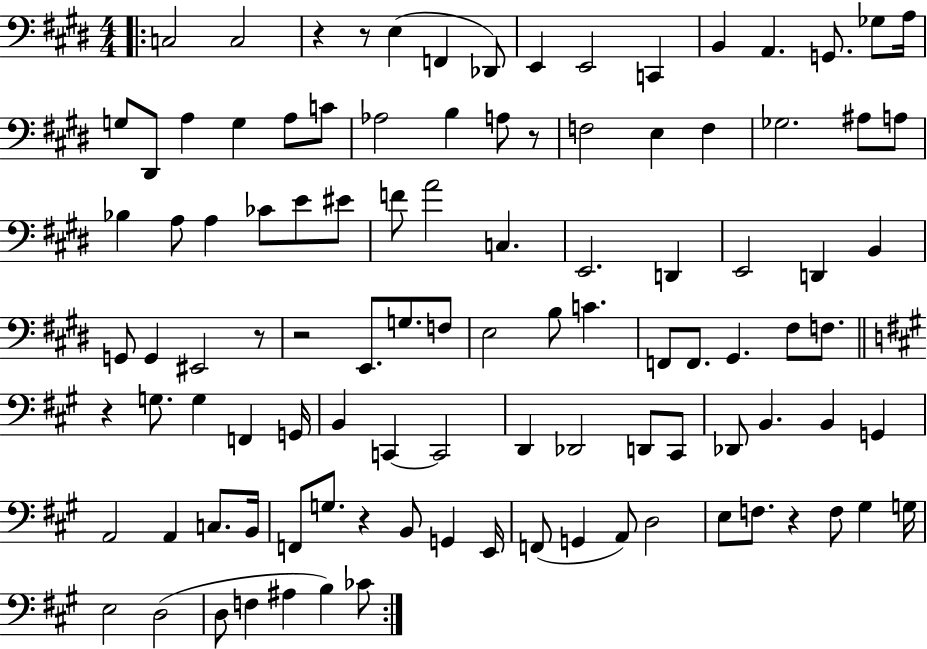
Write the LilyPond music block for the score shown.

{
  \clef bass
  \numericTimeSignature
  \time 4/4
  \key e \major
  \repeat volta 2 { \bar ".|:" c2 c2 | r4 r8 e4( f,4 des,8) | e,4 e,2 c,4 | b,4 a,4. g,8. ges8 a16 | \break g8 dis,8 a4 g4 a8 c'8 | aes2 b4 a8 r8 | f2 e4 f4 | ges2. ais8 a8 | \break bes4 a8 a4 ces'8 e'8 eis'8 | f'8 a'2 c4. | e,2. d,4 | e,2 d,4 b,4 | \break g,8 g,4 eis,2 r8 | r2 e,8. g8. f8 | e2 b8 c'4. | f,8 f,8. gis,4. fis8 f8. | \break \bar "||" \break \key a \major r4 g8. g4 f,4 g,16 | b,4 c,4~ c,2 | d,4 des,2 d,8 cis,8 | des,8 b,4. b,4 g,4 | \break a,2 a,4 c8. b,16 | f,8 g8. r4 b,8 g,4 e,16 | f,8( g,4 a,8) d2 | e8 f8. r4 f8 gis4 g16 | \break e2 d2( | d8 f4 ais4 b4) ces'8 | }
}